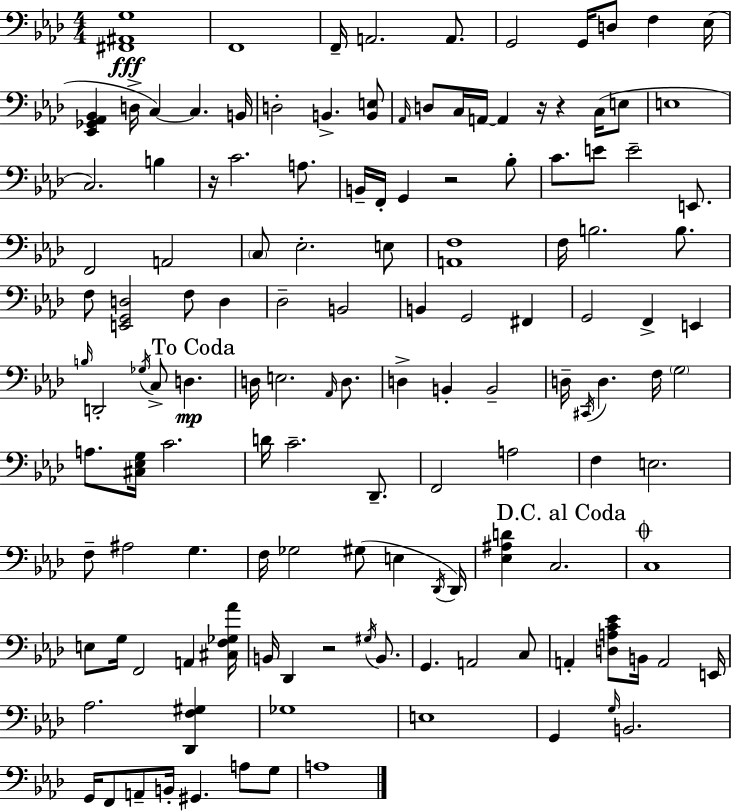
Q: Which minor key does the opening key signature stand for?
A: F minor